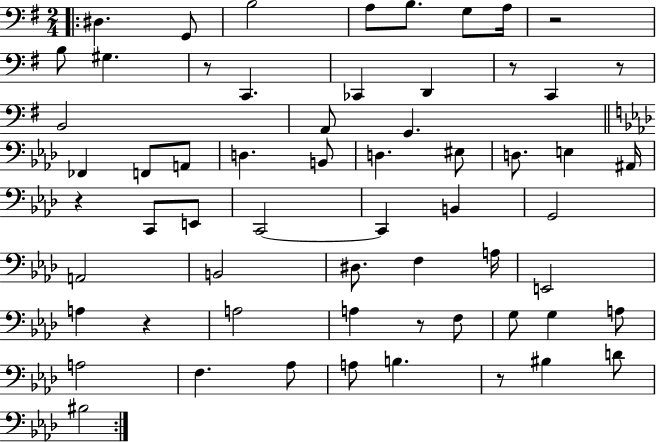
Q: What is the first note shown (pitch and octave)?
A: D#3